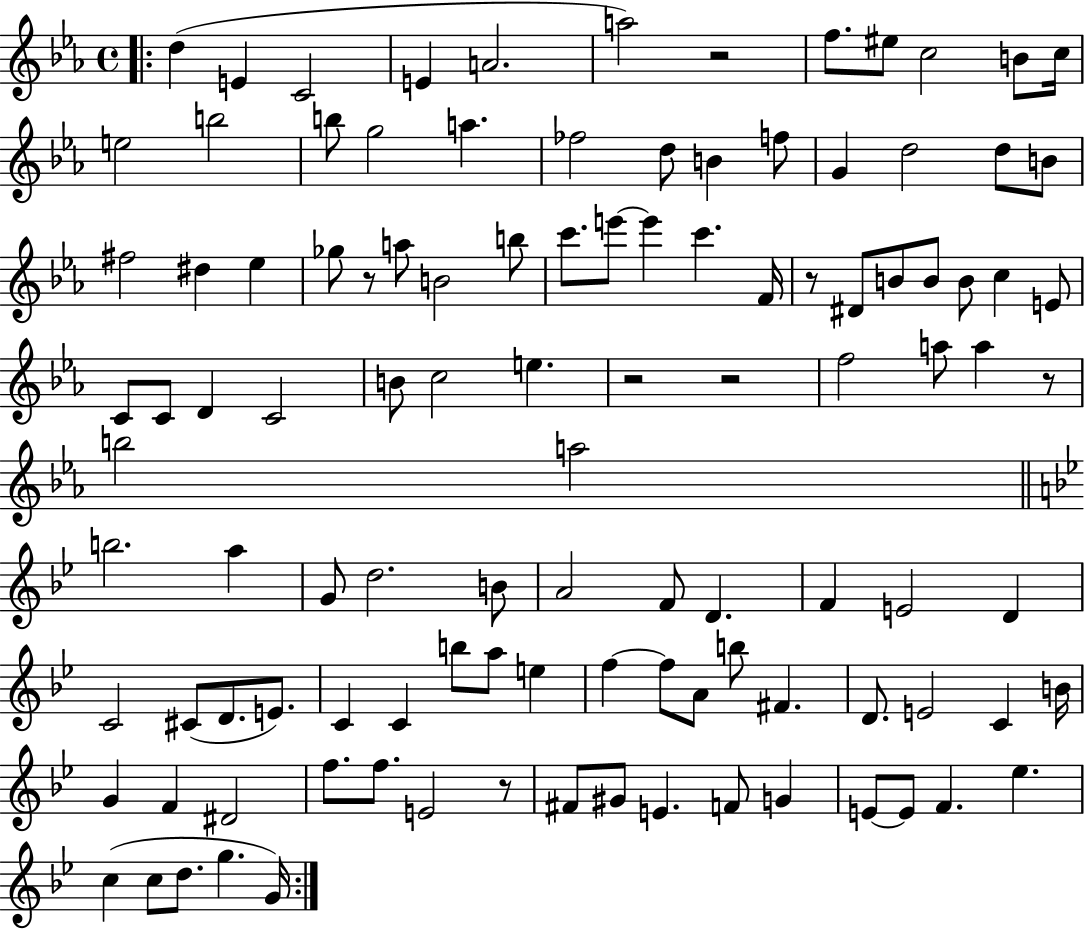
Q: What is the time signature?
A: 4/4